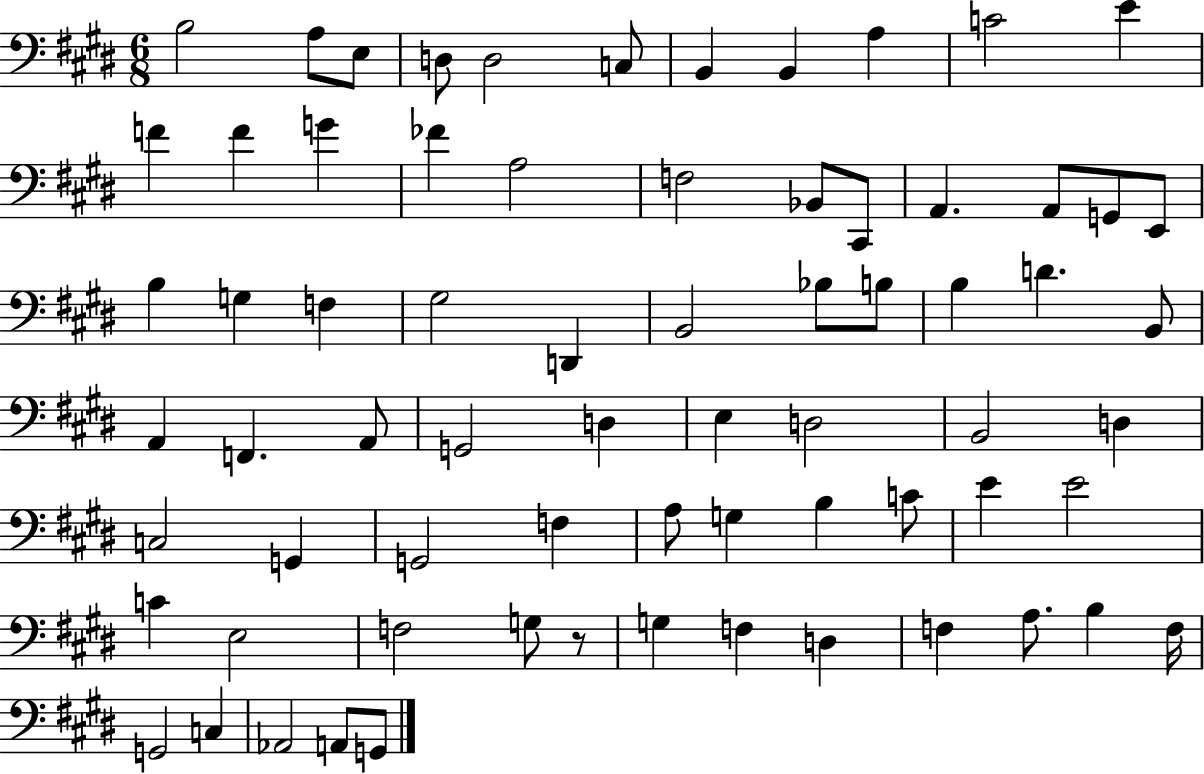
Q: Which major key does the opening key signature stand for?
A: E major